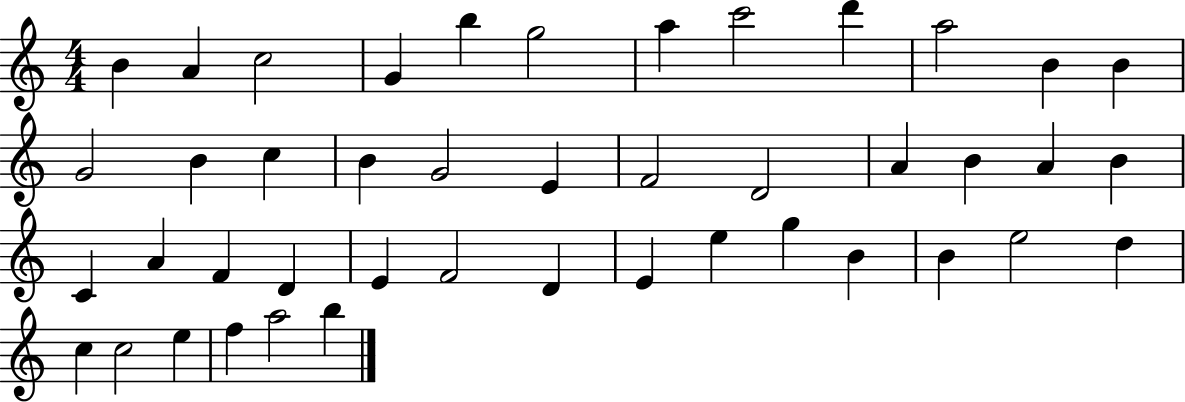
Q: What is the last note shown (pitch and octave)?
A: B5